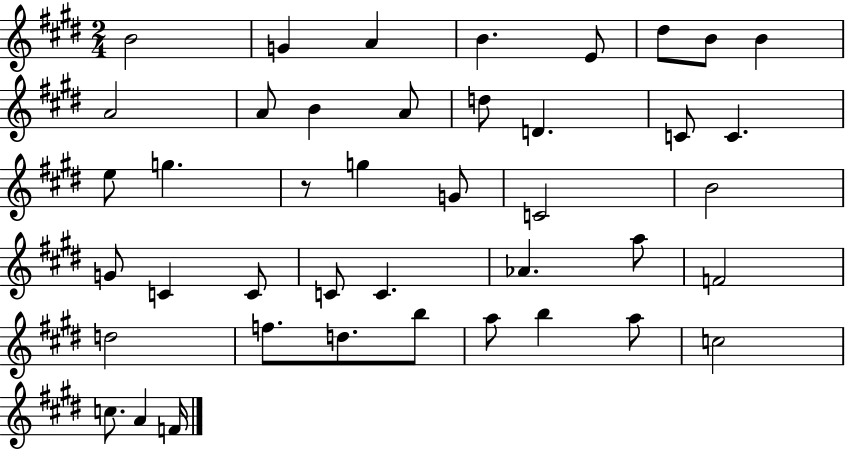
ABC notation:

X:1
T:
M:2/4
L:1/8
K:E
B4 | =G2 A2 | B3 E | d B B2 |
A4 | A B2 A | =d =D3 | =C =C3 |
e =g3 | z =g2 =G | =C4 | B4 |
=G =C2 =C | =C =C3 | _A3 =a | =F4 |
=d4 | =f3/2 =d3/2 b | a b2 a | =c4 |
=c3/2 A2 =F/2 |]